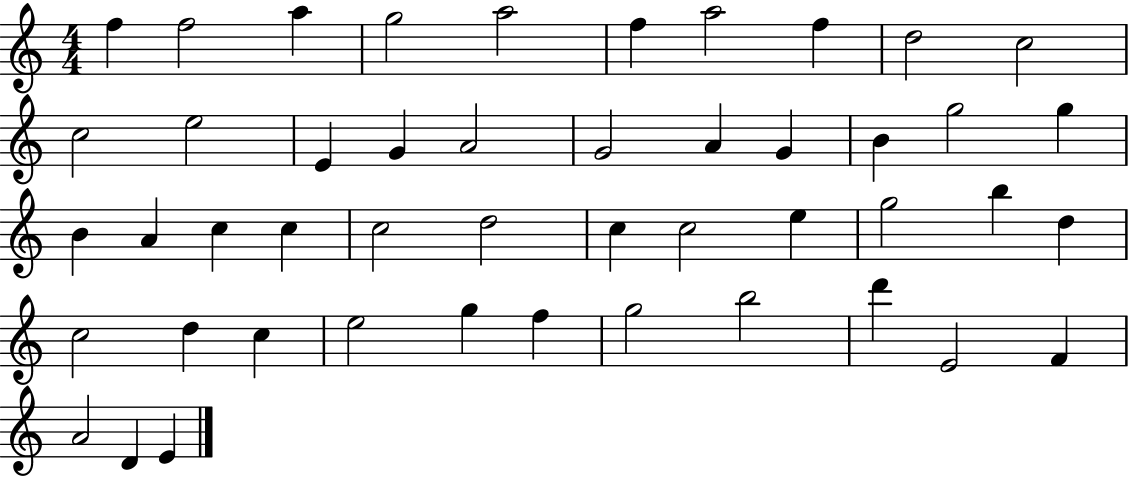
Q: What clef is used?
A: treble